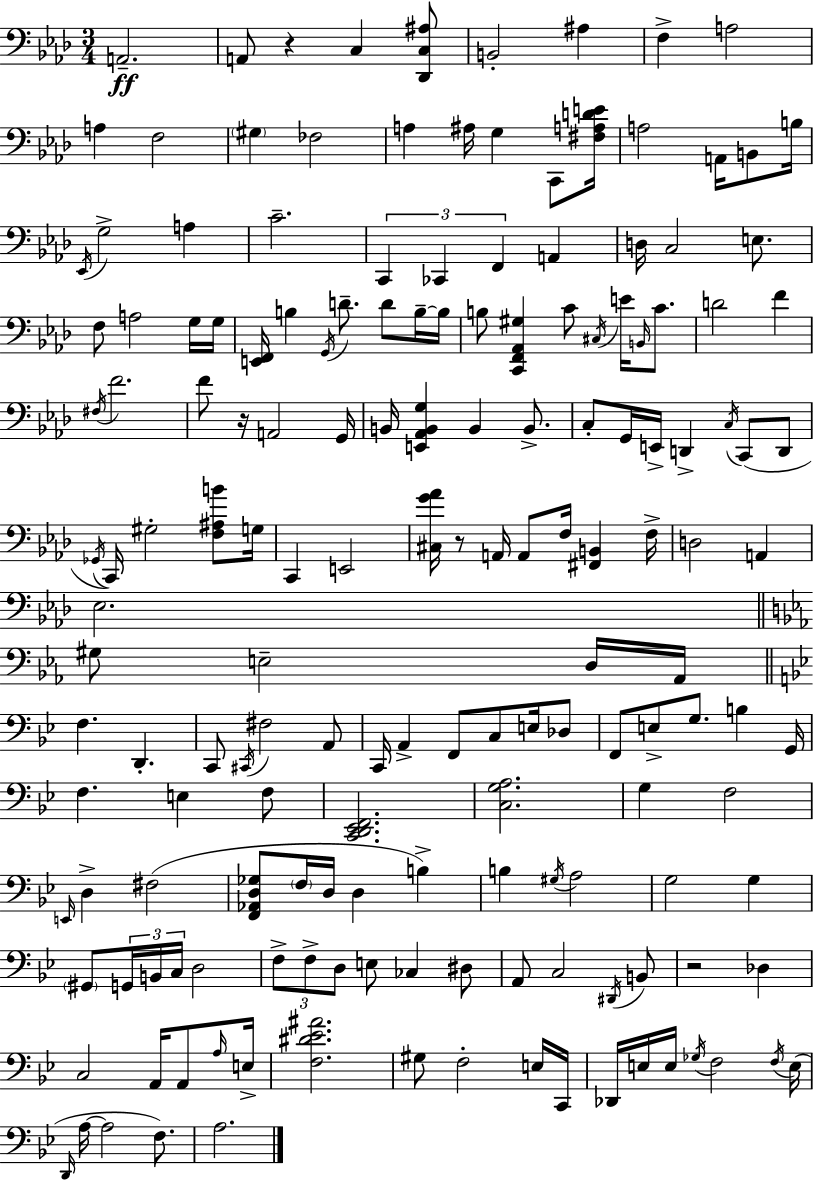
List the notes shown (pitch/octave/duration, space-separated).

A2/h. A2/e R/q C3/q [Db2,C3,A#3]/e B2/h A#3/q F3/q A3/h A3/q F3/h G#3/q Fb3/h A3/q A#3/s G3/q C2/e [F#3,A3,D4,E4]/s A3/h A2/s B2/e B3/s {Eb2/s} G3/h A3/q C4/h. 3(C2/q Cb2/q F2/q) A2/q D3/s C3/h E3/e. F3/e A3/h G3/s G3/s [E2,F2]/s B3/q {G2/s} D4/e. D4/e B3/s B3/s B3/e [C2,F2,Ab2,G#3]/q C4/e {C#3/s} E4/s {B2/s} C4/e. D4/h F4/q {F#3/s} F4/h. F4/e R/s A2/h G2/s B2/s [E2,Ab2,B2,G3]/q B2/q B2/e. C3/e G2/s E2/s D2/q {C3/s} C2/e D2/e {Gb2/s} C2/s G#3/h [F3,A#3,B4]/e G3/s C2/q E2/h [C#3,G4,Ab4]/s R/e A2/s A2/e F3/s [F#2,B2]/q F3/s D3/h A2/q Eb3/h. G#3/e E3/h D3/s Ab2/s F3/q. D2/q. C2/e {C#2/s} F#3/h A2/e C2/s A2/q F2/e C3/e E3/s Db3/e F2/e E3/e G3/e. B3/q G2/s F3/q. E3/q F3/e [C2,D2,Eb2,F2]/h. [C3,G3,A3]/h. G3/q F3/h {E2/s} D3/q F#3/h [F2,Ab2,D3,Gb3]/e F3/s D3/s D3/q B3/q B3/q {G#3/s} A3/h G3/h G3/q G#2/e 3(G2/s B2/s C3/s) D3/h 3(F3/e F3/e D3/e) E3/e Cb3/q D#3/e A2/e C3/h {D#2/s} B2/e R/h Db3/q C3/h A2/s A2/e {A3/s} E3/s [F3,D#4,Eb4,A#4]/h. G#3/e F3/h E3/s C2/s Db2/s E3/s E3/s {Gb3/s} F3/h {F3/s} E3/s {D2/s} A3/s A3/h F3/e. A3/h.